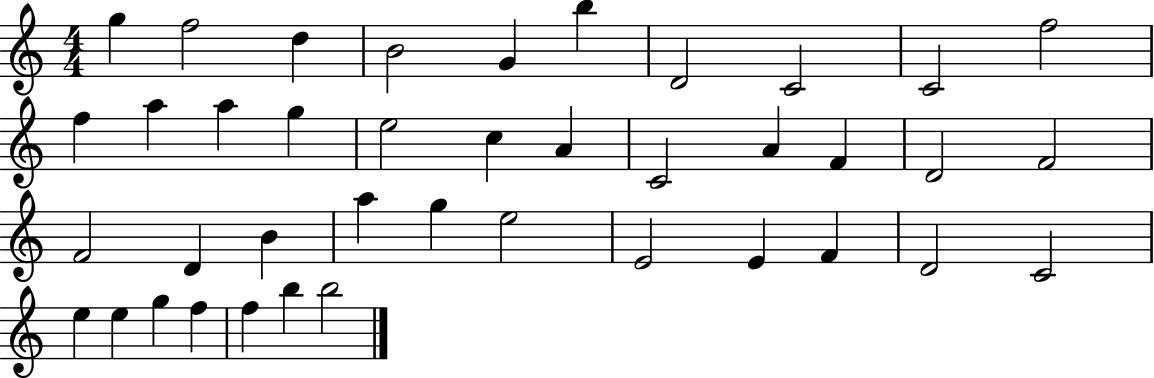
G5/q F5/h D5/q B4/h G4/q B5/q D4/h C4/h C4/h F5/h F5/q A5/q A5/q G5/q E5/h C5/q A4/q C4/h A4/q F4/q D4/h F4/h F4/h D4/q B4/q A5/q G5/q E5/h E4/h E4/q F4/q D4/h C4/h E5/q E5/q G5/q F5/q F5/q B5/q B5/h